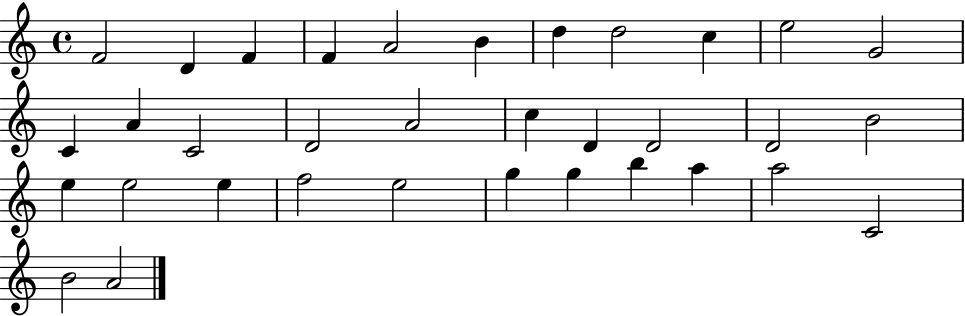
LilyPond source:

{
  \clef treble
  \time 4/4
  \defaultTimeSignature
  \key c \major
  f'2 d'4 f'4 | f'4 a'2 b'4 | d''4 d''2 c''4 | e''2 g'2 | \break c'4 a'4 c'2 | d'2 a'2 | c''4 d'4 d'2 | d'2 b'2 | \break e''4 e''2 e''4 | f''2 e''2 | g''4 g''4 b''4 a''4 | a''2 c'2 | \break b'2 a'2 | \bar "|."
}